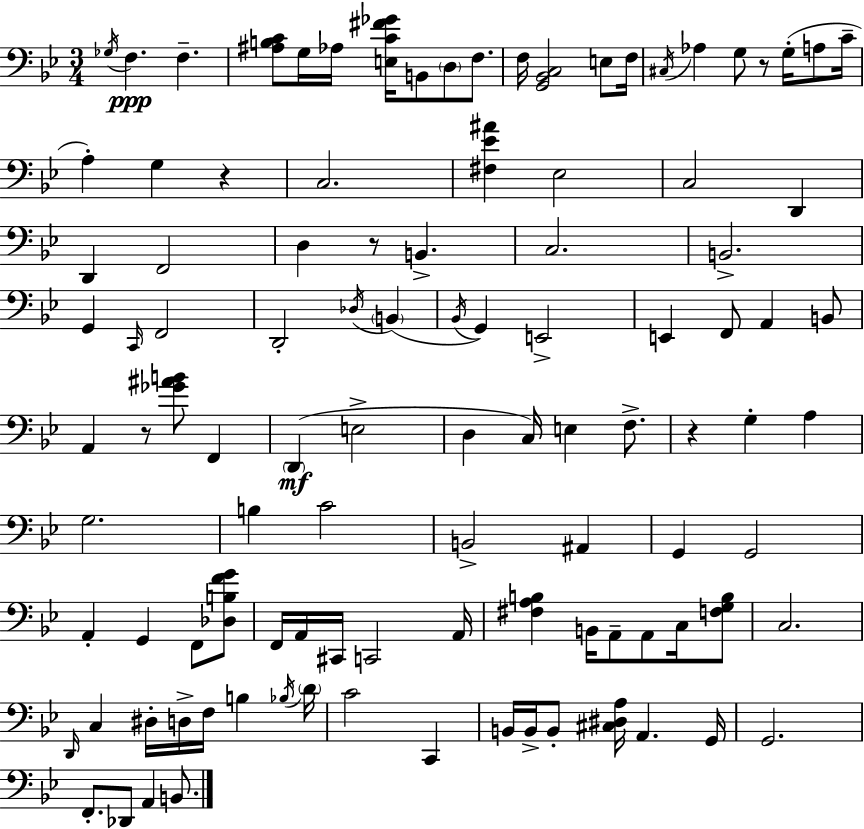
{
  \clef bass
  \numericTimeSignature
  \time 3/4
  \key bes \major
  \acciaccatura { ges16 }\ppp f4. f4.-- | <ais b c'>8 g16 aes16 <e c' fis' ges'>16 b,8 \parenthesize d8 f8. | f16 <g, bes, c>2 e8 f16 | \acciaccatura { cis16 } aes4 g8 r8 g16-.( a8 c'16-- | \break a4-.) g4 r4 | c2. | <fis ees' ais'>4 ees2 | c2 d,4 | \break d,4 f,2 | d4 r8 b,4.-> | c2. | b,2.-> | \break g,4 \grace { c,16 } f,2 | d,2-. \acciaccatura { des16 } \parenthesize b,4( | \acciaccatura { bes,16 } g,4) e,2-> | e,4 f,8 a,4 b,8 | \break a,4 r8 <ges' ais' b'>8 f,4 | \parenthesize d,4(\mf e2-> | d4 c16) e4 f8.-> | r4 g4-. a4 | \break g2. | b4 c'2 | b,2-> ais,4 | g,4 g,2 | \break a,4-. g,4 f,8 <des b f' g'>8 | f,16 a,16 cis,16 c,2 a,16 | <fis a b>4 b,16 a,8-- a,8 c16 <f g b>8 | c2. | \break \grace { d,16 } c4 dis16-. d16-> f16 b4 \acciaccatura { bes16 } \parenthesize d'16 | c'2 c,4 | b,16 b,16-> b,8-. <cis dis a>16 a,4. g,16 | g,2. | \break f,8.-. des,8 a,4 b,8. | \bar "|."
}